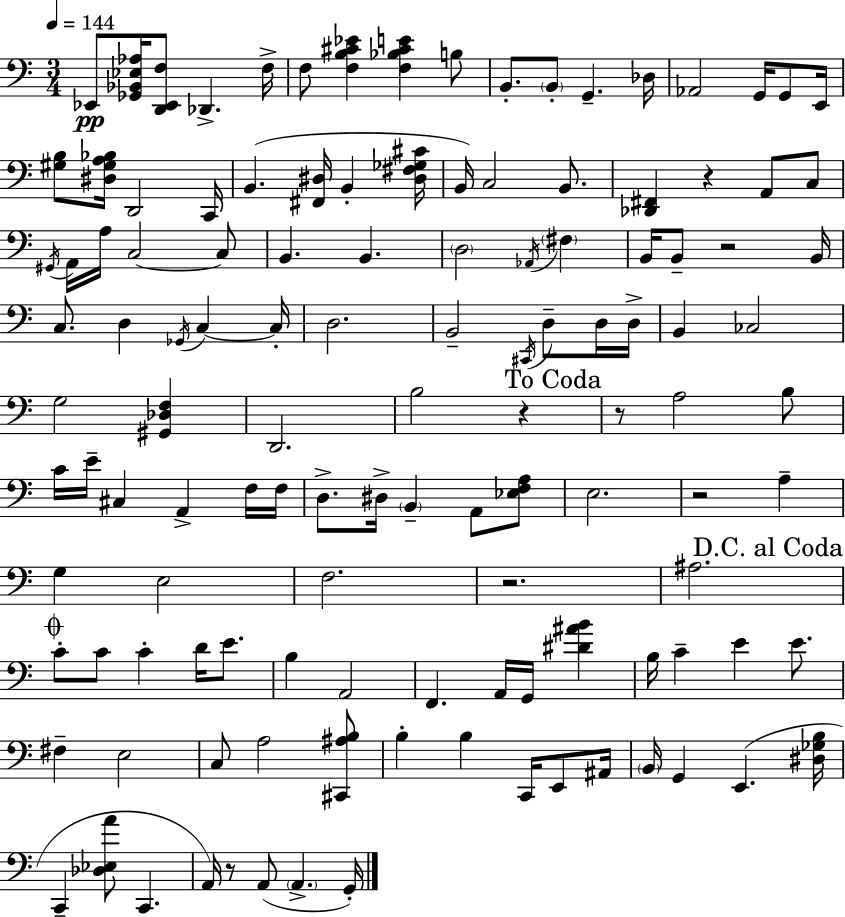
X:1
T:
M:3/4
L:1/8
Q:1/4=144
K:C clef=bass
!pp!_E,, [_G,,_B,,_E,_A,]/2 [D,,_E,,F,] !accent!_D,,3 !accent!F,/2 | F, [F,B,^C_E]2 [F,_B,^C=E]2 =B, | .B,,3/2 .B,, !tenuto!G,,3 _D,/2 | _A,,4 G,,/2 G,, E,,/2 |
[^G,B,] [^D,^G,A,_B,]/2 =D,,4 C,,/2 | (B,,3 [^F,,^D,]/2 .B,,2 [^D,^F,_G,^C]/2 | B,,/2) C,4 B,,3/2 | [_D,,^F,,]2 z2 A,, C, |
{/^G,,/2} A,,/2 A,/2 C,4- C, | B,,3 B,,3 | D,4 {/_A,,/2} ^F,2 | B,,/2 !tenuto!B,, z4 B,,/2 |
C,3/2 D,2 {/_G,,/2} C,2- .C,/2 | D,6 | !tenuto!B,,4 {/^C,,/2} !tenuto!D, D,/2 !accent!D,/2 | B,,2 _C,4 |
G,4 [^G,,_D,F,]2 | D,,6 | B,4 z2 "^To Coda"| z A,4 B, |
C/2 !tenuto!E/2 ^C,2 !accent!A,,2 F,/2 F,/2 | !accent!D,3/2 !accent!^D,/2 !tenuto!B,,2 A,, [_E,F,A,] | E,6 | z4 !tenuto!A,2 |
G,2 E,4 | F,6 | z6 | ^A,6 "^D.C. al Coda"|
!coda!.C C .C2 D/2 E3/2 | B,2 A,,4 | F,,3 A,,/2 G,,/2 [^D^AB]2 | B,/2 !tenuto!C2 E2 E3/2 |
!tenuto!^F,2 E,4 | C, A,4 [^C,,^A,B,] | .B,2 B,2 C,,/2 E,, ^A,,/2 | B,,/2 G,,2 (E,,3 [^D,_G,B,]/2 |
!tenuto!C,,2 [_D,_E,A] C,,3 | A,,/2) z (A,, !accent!A,,3 .G,,/2) |]